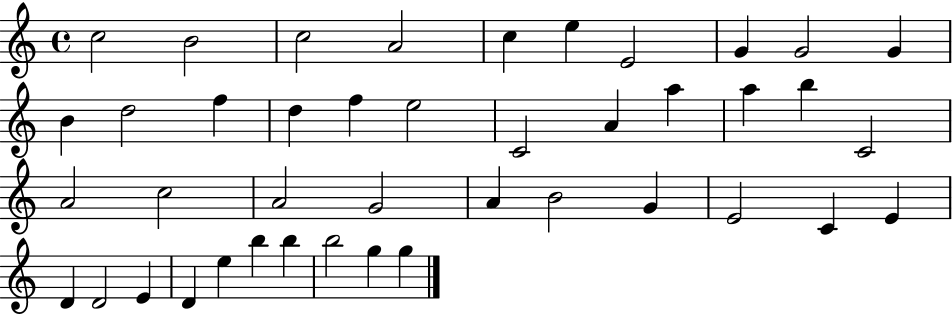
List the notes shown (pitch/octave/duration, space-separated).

C5/h B4/h C5/h A4/h C5/q E5/q E4/h G4/q G4/h G4/q B4/q D5/h F5/q D5/q F5/q E5/h C4/h A4/q A5/q A5/q B5/q C4/h A4/h C5/h A4/h G4/h A4/q B4/h G4/q E4/h C4/q E4/q D4/q D4/h E4/q D4/q E5/q B5/q B5/q B5/h G5/q G5/q